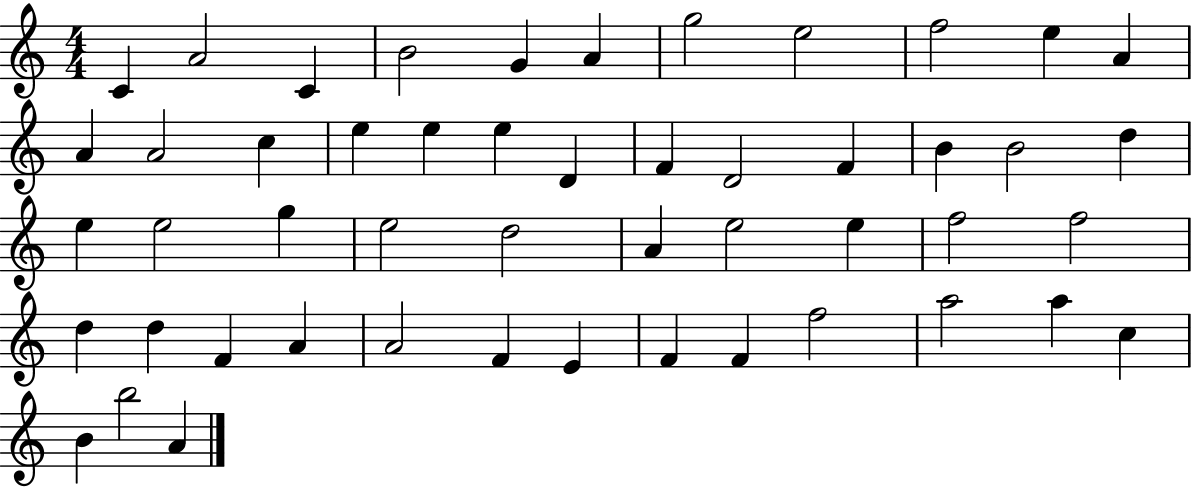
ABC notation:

X:1
T:
M:4/4
L:1/8
K:C
C2 A4 C2 | B4 G2 A2 | g4 e4 | f4 e2 A2 |
A2 A4 c2 | e2 e2 e2 D2 | F2 D4 F2 | B2 B4 d2 |
e2 e4 g2 | e4 d4 | A2 e4 e2 | f4 f4 |
d2 d2 F2 A2 | A4 F2 E2 | F2 F2 f4 | a4 a2 c2 |
B2 b4 A2 |]